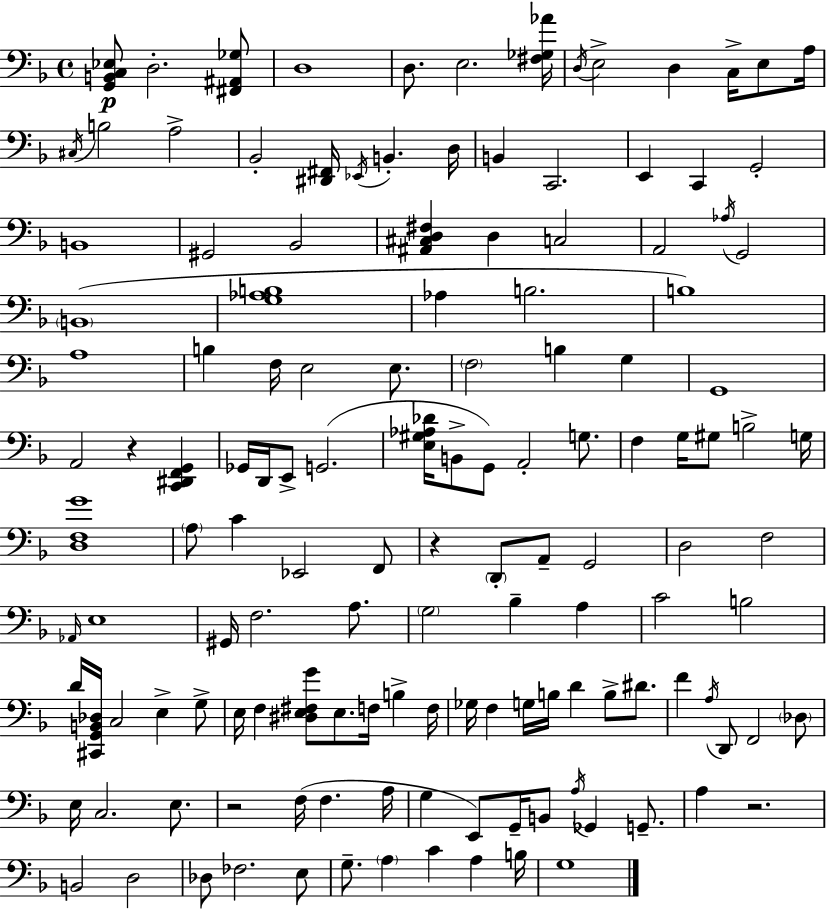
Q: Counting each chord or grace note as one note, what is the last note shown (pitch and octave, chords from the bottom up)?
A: G3